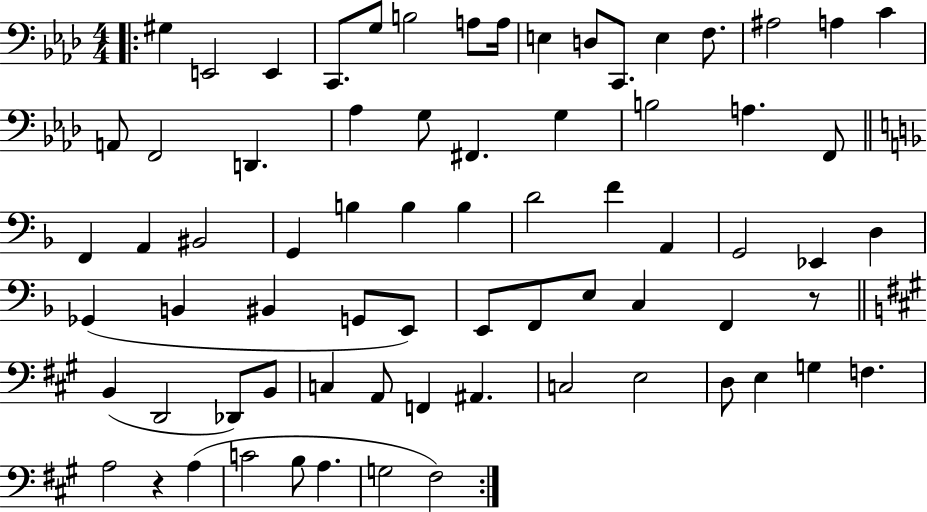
X:1
T:
M:4/4
L:1/8
K:Ab clef=bass
|: ^G,2 =E,,4 =E,,2 | C,,3/2 G, =B,4 =A, =A,/2 | =E,2 =D, C,,3/2 =E,2 F,3/2 | ^A,4 =A,2 C2 |
=A,, F,,4 =D,,3 | A,2 G, ^F,,3 G,2 | =B,4 =A,3 F,, ||
K:F clef=bass
F,,2 A,,2 ^B,,4 | G,,2 =B,2 =B,2 =B,2 | D4 F2 A,,2 | G,,4 _E,,2 D,2 |
(_G,,2 =B,,2 ^B,,2 =G,, E,,) | E,, F,, E, C,2 F,,2 z ||
K:A clef=bass
(B,,2 D,,4 _D,,) B,, | =C,2 A,, =F,,2 ^A,,3 | =C,4 E,4 | D, E,2 =G,2 =F,3 |
A,4 z2 (A,2 | =C4 B, A,3 | =G,4 F,4) :|